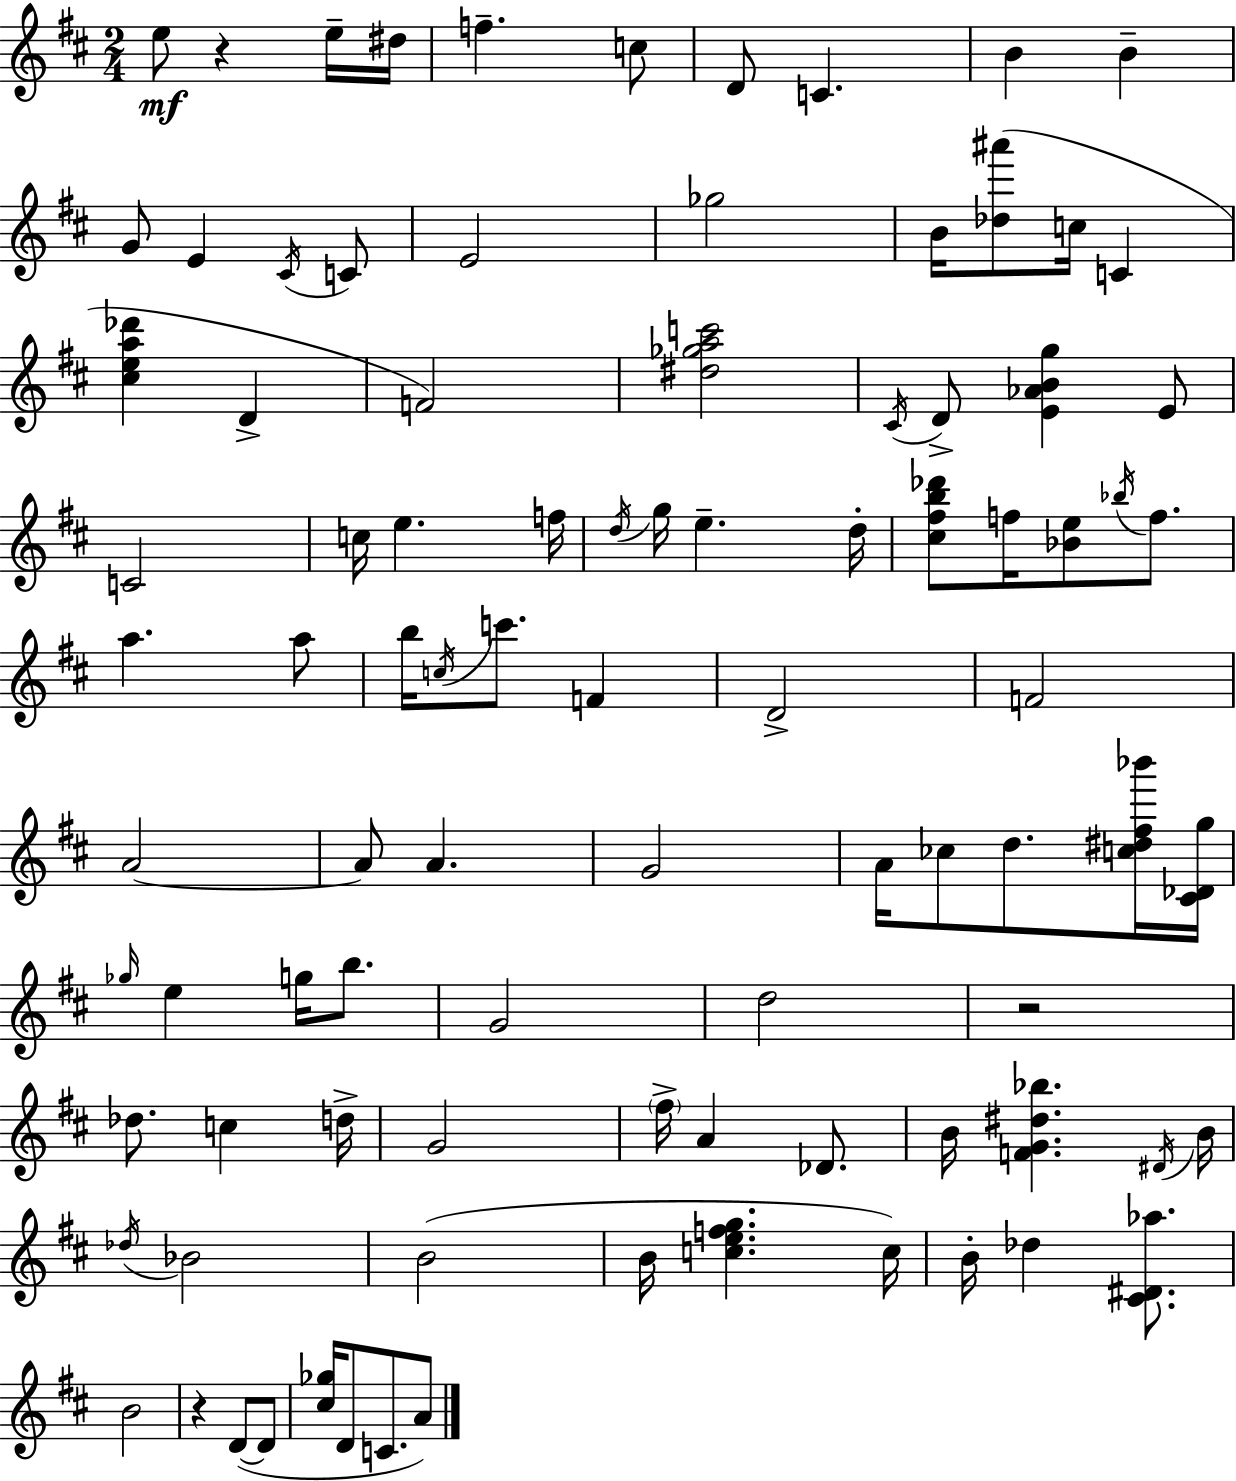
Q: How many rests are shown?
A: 3